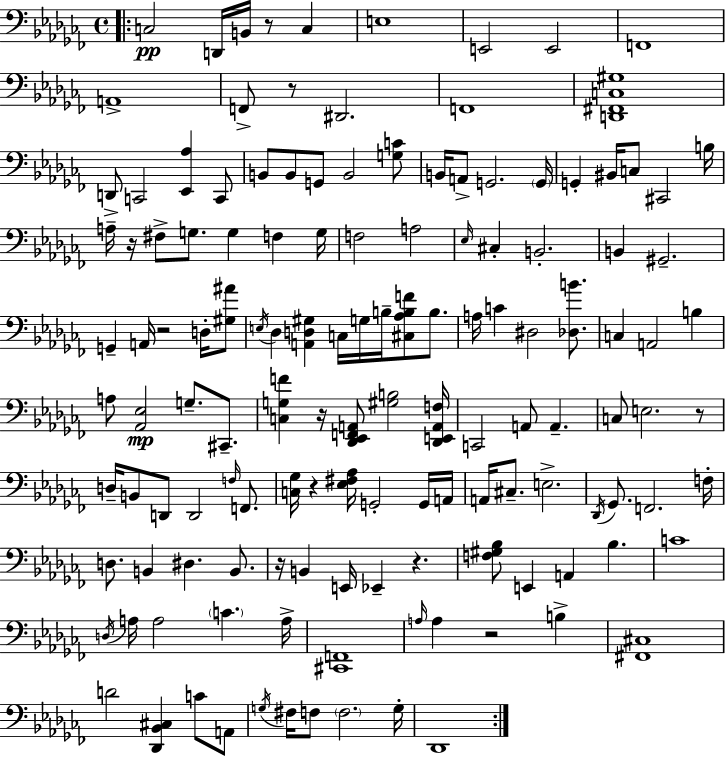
{
  \clef bass
  \time 4/4
  \defaultTimeSignature
  \key aes \minor
  \repeat volta 2 { \bar ".|:" c2\pp d,16 b,16 r8 c4 | e1 | e,2 e,2 | f,1 | \break a,1-> | f,8-> r8 dis,2. | f,1 | <d, fis, c gis>1 | \break d,8-> c,2 <ees, aes>4 c,8 | b,8 b,8 g,8 b,2 <g c'>8 | b,16 a,8-> g,2. \parenthesize g,16 | g,4-. bis,16 c8 cis,2 b16 | \break a16-- r16 fis8-> g8. g4 f4 g16 | f2 a2 | \grace { ees16 } cis4-. b,2.-. | b,4 gis,2.-- | \break g,4-- a,16 r2 d16-. <gis ais'>8 | \acciaccatura { e16 } des4 <a, d gis>4 c16 g16 b16-- <cis aes b f'>8 b8. | a16 c'4 dis2 <des b'>8. | c4 a,2 b4 | \break a8 <aes, ees>2\mp g8.-- cis,8.-- | <c g f'>4 r16 <des, ees, f, a,>8 <gis b>2 <des, e, a, f>16 | c,2 a,8 a,4.-- | c8 e2. r8 | \break d16-- b,8 d,8 d,2 \grace { f16 } f,8. | <c ges>16 r4 <ees fis aes>16 g,2-. g,16 a,16 | a,16 cis8.-- e2.-> | \acciaccatura { des,16 } ges,8. f,2. f16-. | \break d8. b,4 dis4. b,8. | r16 b,4 e,16 ees,4-- r4. | <f gis bes>8 e,4 a,4 bes4. | c'1 | \break \acciaccatura { d16 } a16 a2 \parenthesize c'4. a16-> | <cis, f,>1 | \grace { a16 } a4 r2 b4-> | <fis, cis>1 | \break d'2 <des, bes, cis>4 c'8 a,8 | \acciaccatura { g16 } fis16 f8 \parenthesize f2. g16-. | des,1 | }
}